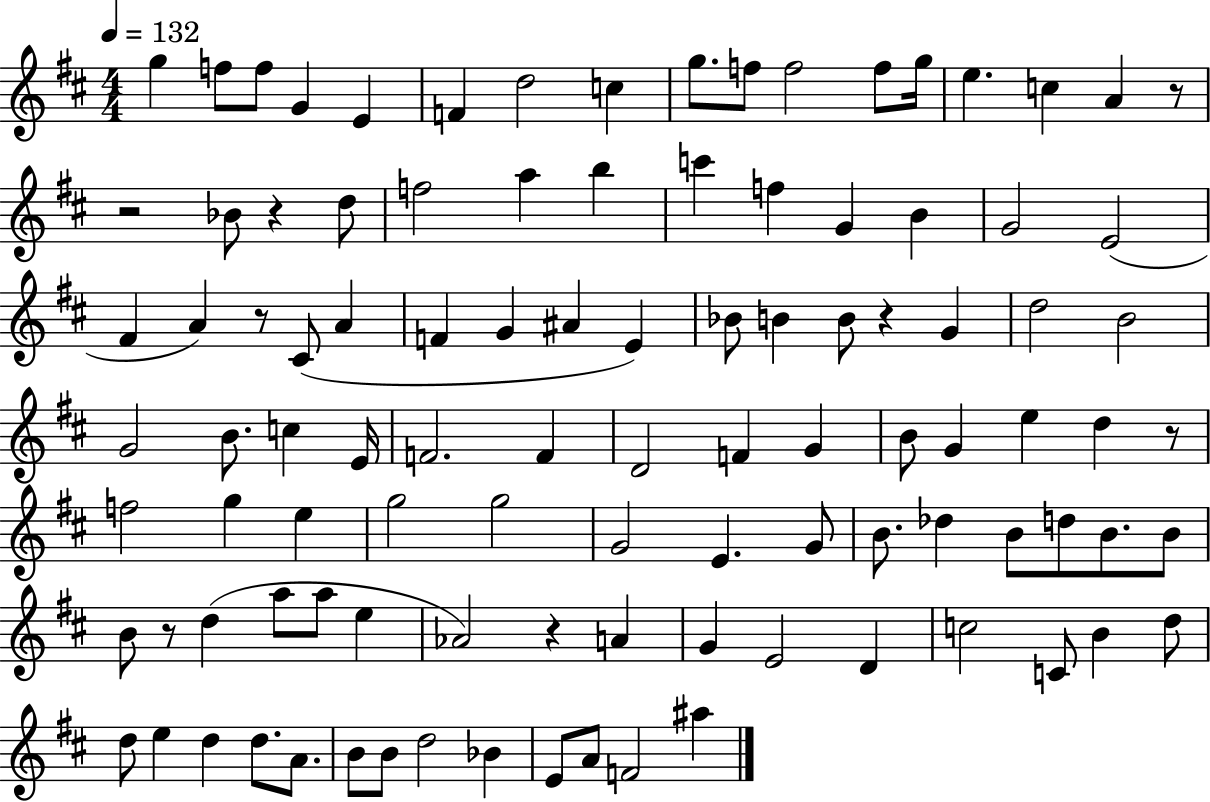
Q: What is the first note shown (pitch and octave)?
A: G5